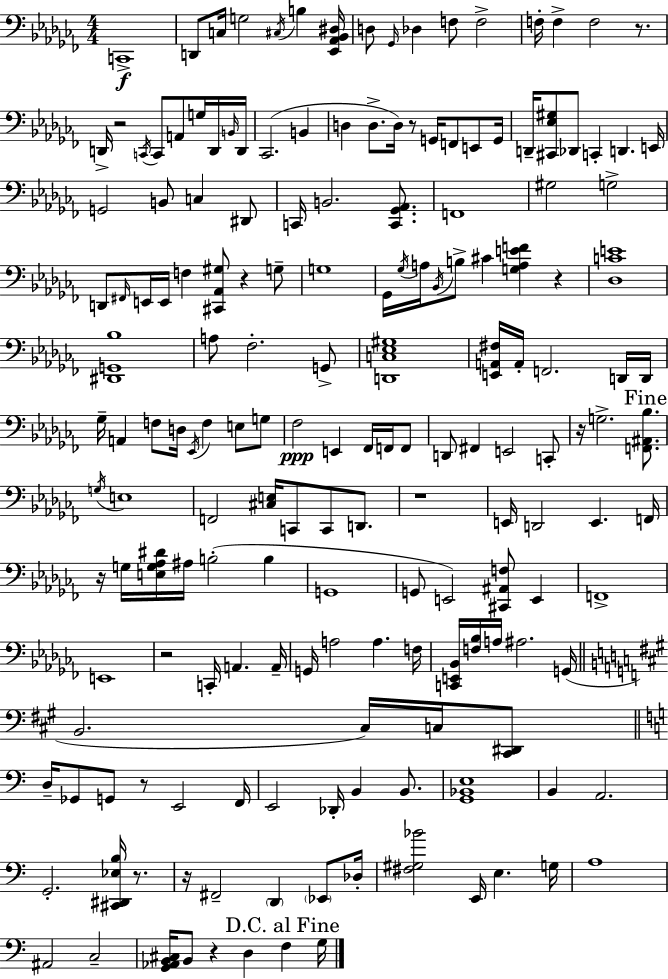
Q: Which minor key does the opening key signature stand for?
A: Ab minor